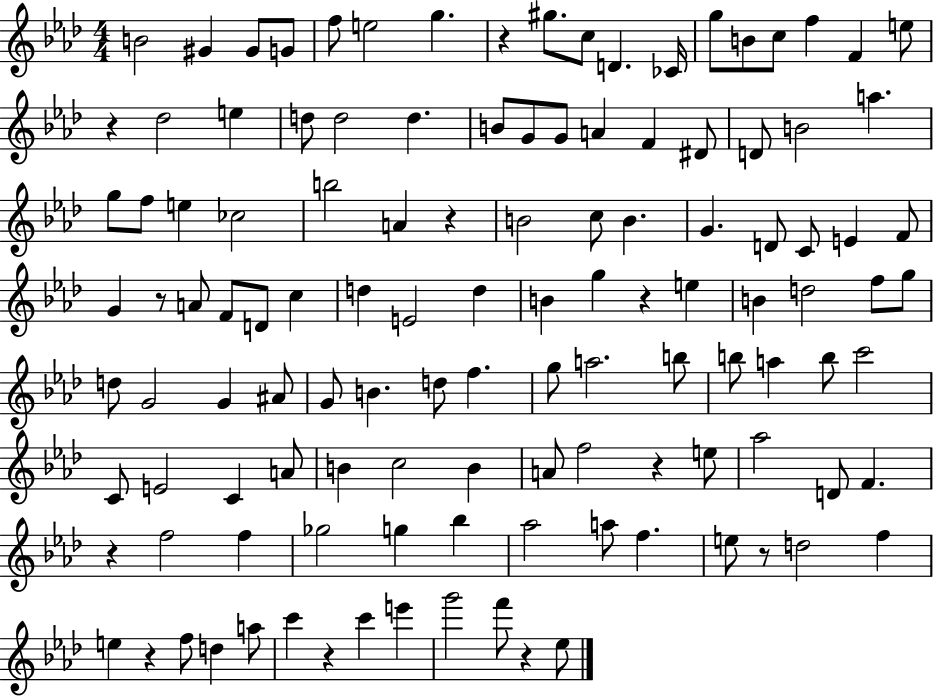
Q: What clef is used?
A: treble